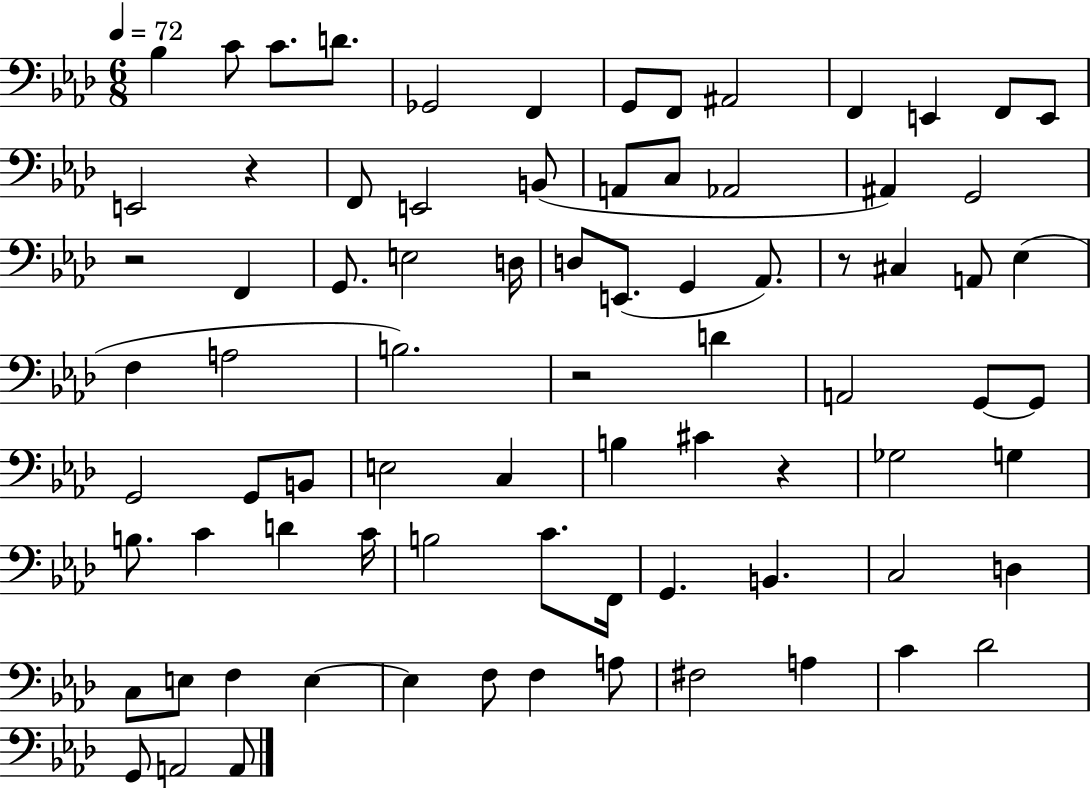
X:1
T:
M:6/8
L:1/8
Q:1/4=72
K:Ab clef=bass
B,2 C C3/2 =D3/2 | _G,,4 F,,2 | G,, F,, ^A,,4 | F,,2 =E,,2 F,, =E,, |
=E,,4 z2 | F,, =E,,4 (=B,, | =A,, C, _A,,4 | ^A,,2) G,,4 |
z4 F,,2 | G,,3/2 =E,4 =D,/2 | =D, (=E,,3/2 G,,2 A,,3/2) | z ^C,2 =A,, (E,2 |
F,2 =A,4 | =B,6) | z4 =D2 | =A,,4 G,,- G,, |
G,,4 G,, =B,, | =E,4 C,2 | =B,2 ^C2 z2 | _G,4 =G,2 |
=B,3/2 C2 =D2 C/2 | =B,4 C3/2 F,,/2 | G,,3 =B,,3 | C,4 =D,2 |
C, =E, F,2 =E,2- | =E,2 F, F,2 =A, | ^F,4 =A,2 | C2 D4 |
G,, =A,,4 =A,, |]